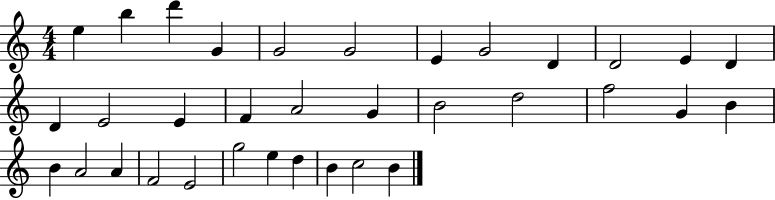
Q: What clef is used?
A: treble